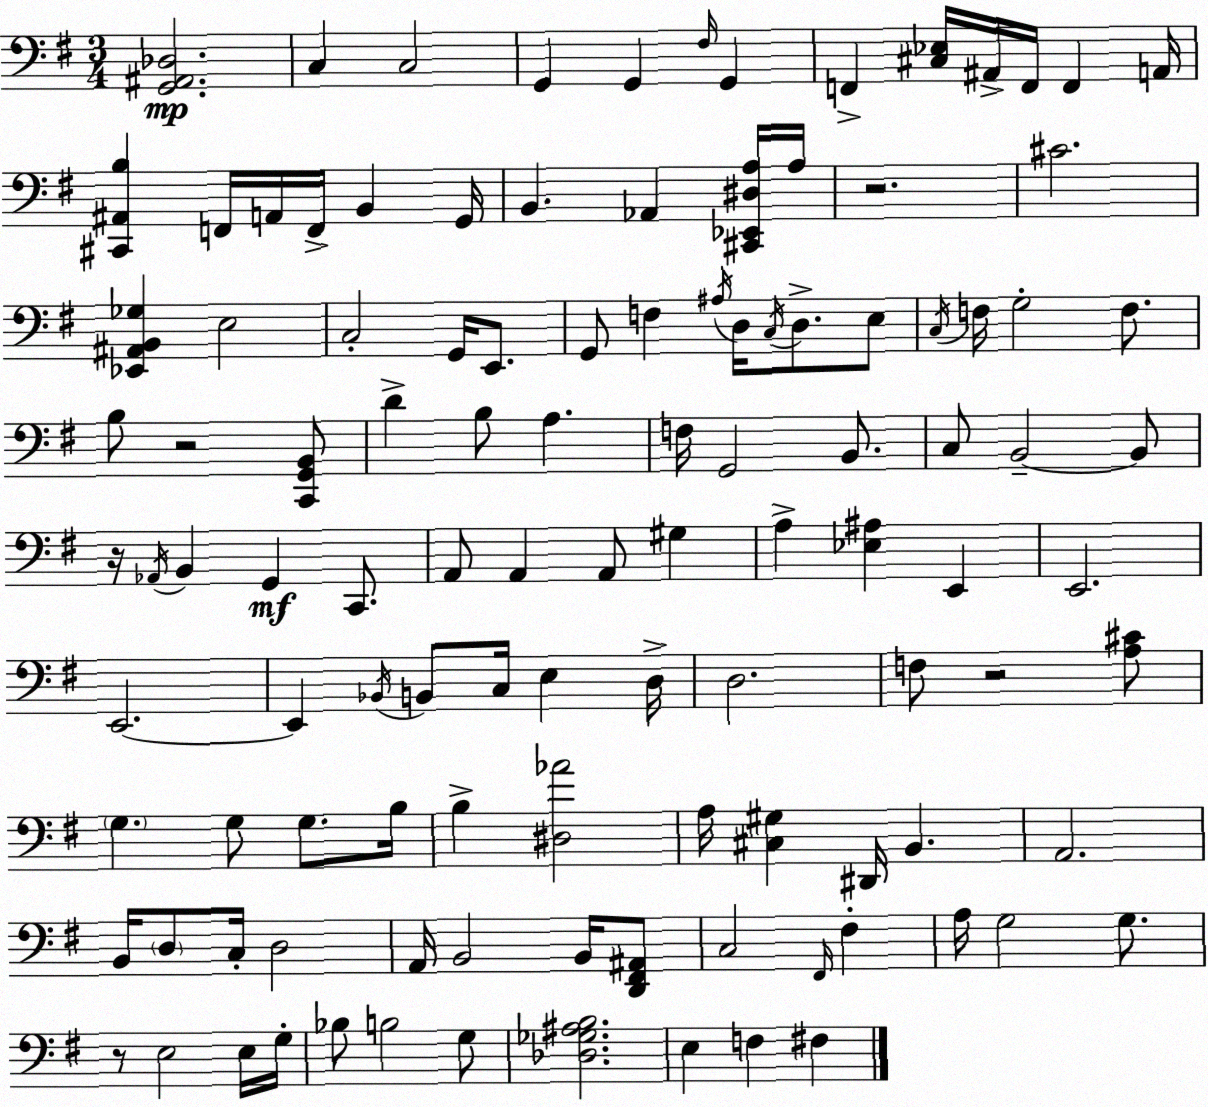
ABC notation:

X:1
T:
M:3/4
L:1/8
K:G clef=bass
!mp![G,,^A,,_D,]6 | C,2 C,4 | G,,2 G,,2 {F,/2} G,,2 | !accent!=F,,2 [^C,_E,]/2 !accent!^A,,/2 =F,,/2 =F,,2 =A,,/2 |
[^C,,^A,,B,]2 =F,,/2 =A,,/2 !accent!=F,,/2 B,,2 G,,/2 | B,,3 _A,,2 [^C,,_E,,^D,=A,]/2 =A,/2 | z6 | ^C6 |
[_E,,^A,,B,,_G,]2 =E,4 | .C,4 G,,/2 E,,3/2 | G,, =F,2 {/^A,/2} D,/2 {/C,/2} !accent!D,3/2 E, | {/C,/2} =F,/2 .G,4 =F,3/2 |
B, z4 [C,,G,,B,,] | !accent!D2 B, A,3 | =F,/2 G,,4 B,,3/2 | C, !tenuto!B,,4- B,, |
z/2 {/_A,,/2} B,,2 !mf!G,,2 C,,3/2 | A,, A,,2 A,, ^G,2 | !accent!A,2 [_E,^A,]2 =E,,2 | E,,6 |
E,,6- | E,,2 {/_B,,/2} =B,, C,/2 E,2 !accent!D,/2 | D,6 | =F, z4 [A,^C] |
G,3 G, G,3/2 B,/2 | !accent!B,2 [^D,_A]4 | A,/2 [^C,^G,]2 ^D,,/2 B,,3 | A,,6 |
B,,/2 D, .C,/2 D,4 | A,,/2 B,,4 B,,/2 [D,,F,,^A,,] | C,4 {F,,/2} .F,2 | A,/2 G,4 G,3/2 |
z E,4 E,/2 .G,/2 | _B, =B,4 G, | [_D,_G,^A,B,]6 | E,2 =F,2 ^F,2 |]